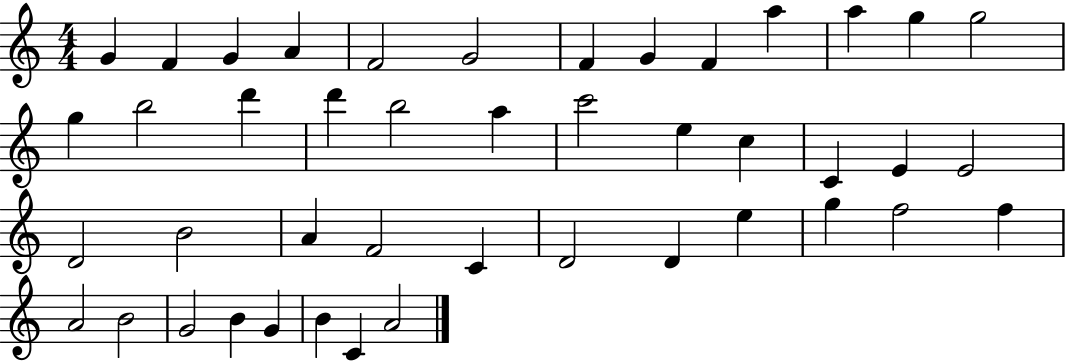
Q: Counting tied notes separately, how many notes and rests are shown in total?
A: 44